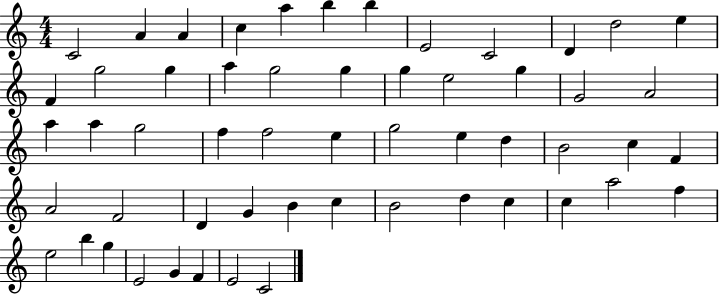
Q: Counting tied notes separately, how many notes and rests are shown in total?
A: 55